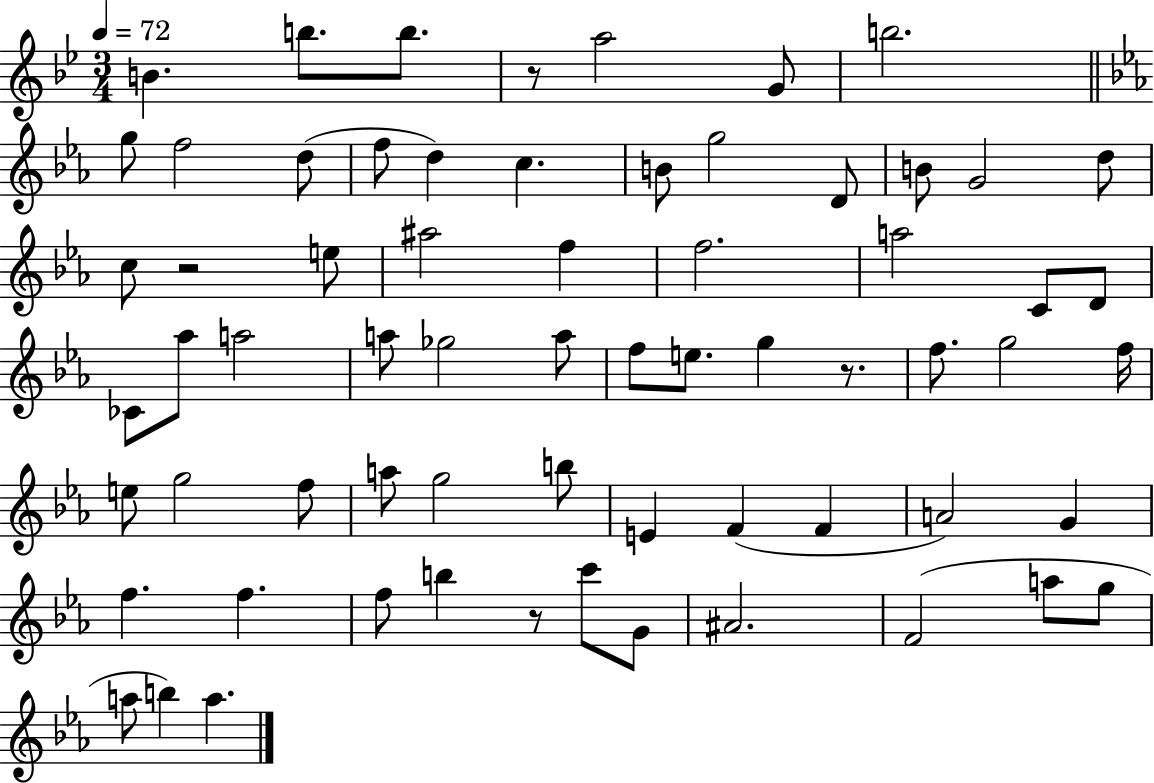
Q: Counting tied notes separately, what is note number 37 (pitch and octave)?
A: G5